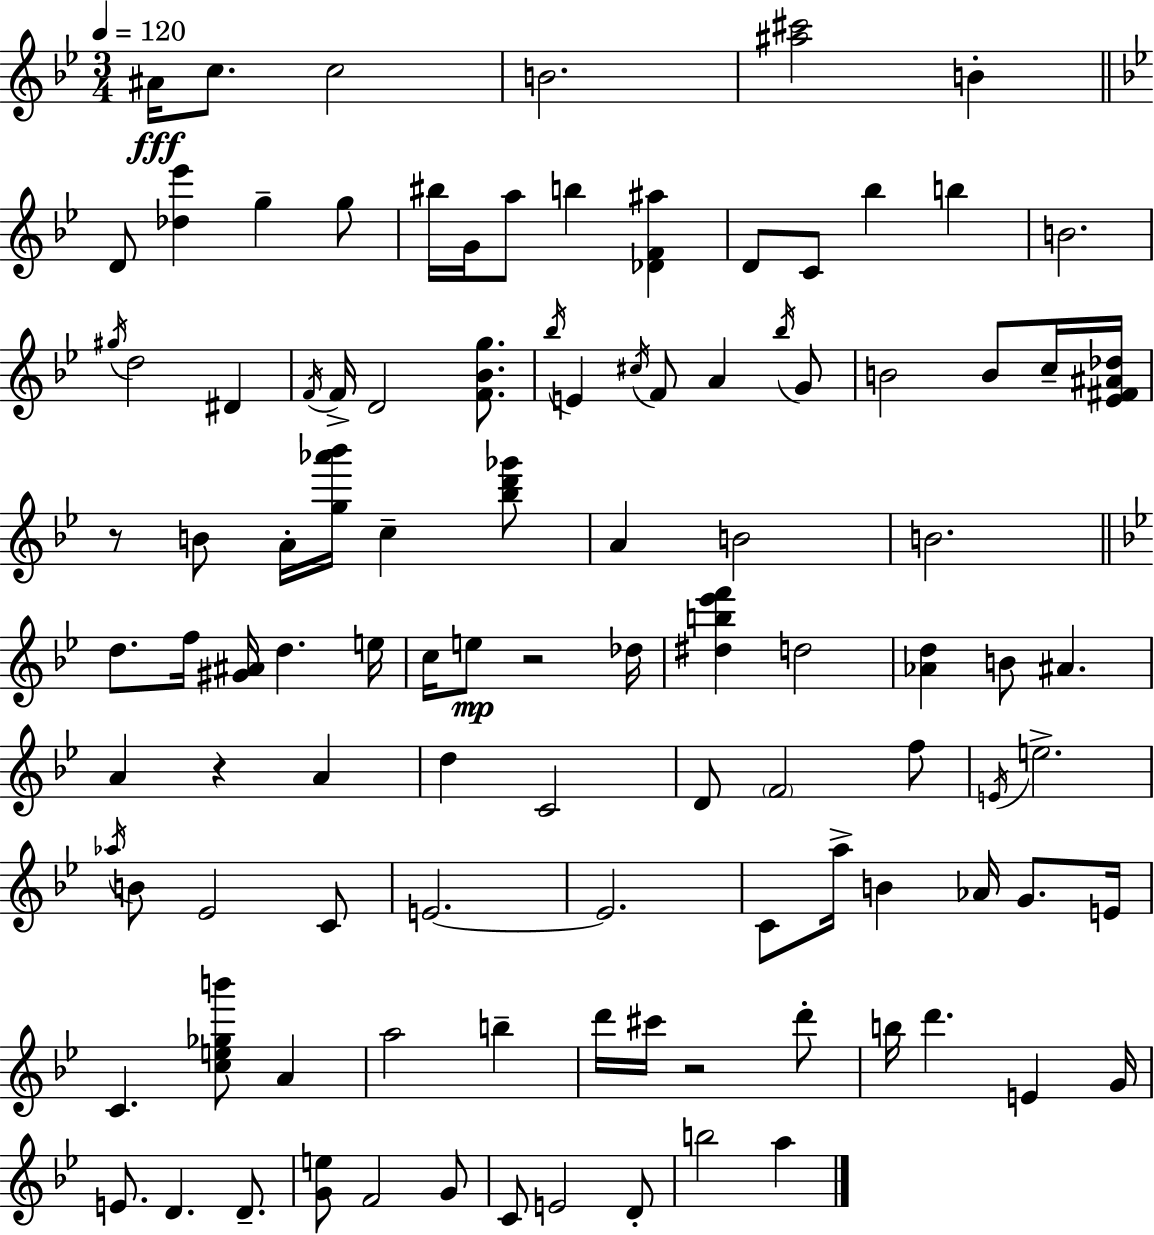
A#4/s C5/e. C5/h B4/h. [A#5,C#6]/h B4/q D4/e [Db5,Eb6]/q G5/q G5/e B#5/s G4/s A5/e B5/q [Db4,F4,A#5]/q D4/e C4/e Bb5/q B5/q B4/h. {G#5/s} D5/h D#4/q {F4/s} F4/s D4/h [F4,Bb4,G5]/e. {Bb5/s} E4/q {C#5/s} F4/e A4/q {Bb5/s} G4/e B4/h B4/e C5/s [Eb4,F#4,A#4,Db5]/s R/e B4/e A4/s [G5,Ab6,Bb6]/s C5/q [Bb5,D6,Gb6]/e A4/q B4/h B4/h. D5/e. F5/s [G#4,A#4]/s D5/q. E5/s C5/s E5/e R/h Db5/s [D#5,B5,Eb6,F6]/q D5/h [Ab4,D5]/q B4/e A#4/q. A4/q R/q A4/q D5/q C4/h D4/e F4/h F5/e {E4/s} E5/h. {Ab5/s} B4/e Eb4/h C4/e E4/h. E4/h. C4/e A5/s B4/q Ab4/s G4/e. E4/s C4/q. [C5,E5,Gb5,B6]/e A4/q A5/h B5/q D6/s C#6/s R/h D6/e B5/s D6/q. E4/q G4/s E4/e. D4/q. D4/e. [G4,E5]/e F4/h G4/e C4/e E4/h D4/e B5/h A5/q